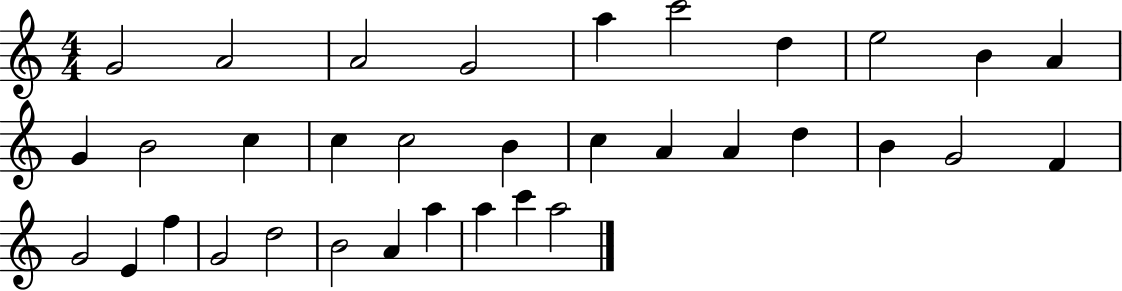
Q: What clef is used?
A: treble